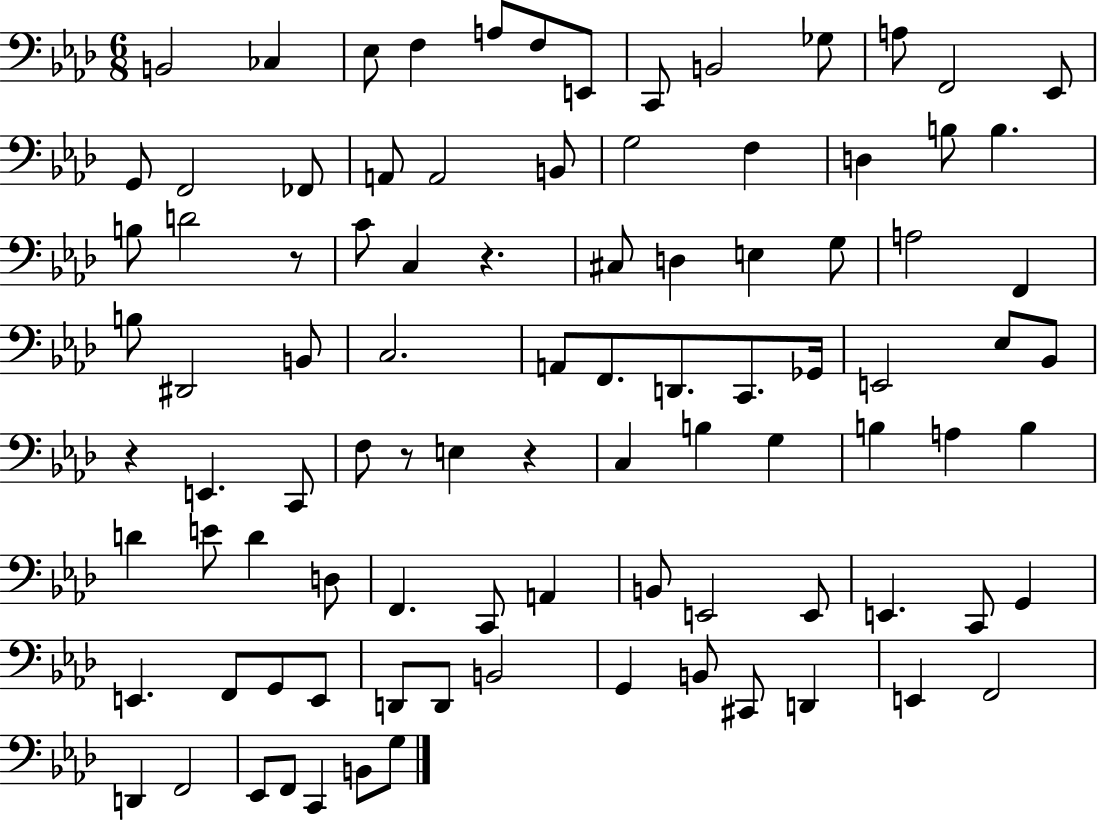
{
  \clef bass
  \numericTimeSignature
  \time 6/8
  \key aes \major
  b,2 ces4 | ees8 f4 a8 f8 e,8 | c,8 b,2 ges8 | a8 f,2 ees,8 | \break g,8 f,2 fes,8 | a,8 a,2 b,8 | g2 f4 | d4 b8 b4. | \break b8 d'2 r8 | c'8 c4 r4. | cis8 d4 e4 g8 | a2 f,4 | \break b8 dis,2 b,8 | c2. | a,8 f,8. d,8. c,8. ges,16 | e,2 ees8 bes,8 | \break r4 e,4. c,8 | f8 r8 e4 r4 | c4 b4 g4 | b4 a4 b4 | \break d'4 e'8 d'4 d8 | f,4. c,8 a,4 | b,8 e,2 e,8 | e,4. c,8 g,4 | \break e,4. f,8 g,8 e,8 | d,8 d,8 b,2 | g,4 b,8 cis,8 d,4 | e,4 f,2 | \break d,4 f,2 | ees,8 f,8 c,4 b,8 g8 | \bar "|."
}